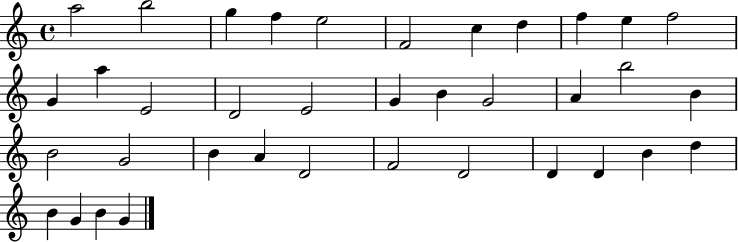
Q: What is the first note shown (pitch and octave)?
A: A5